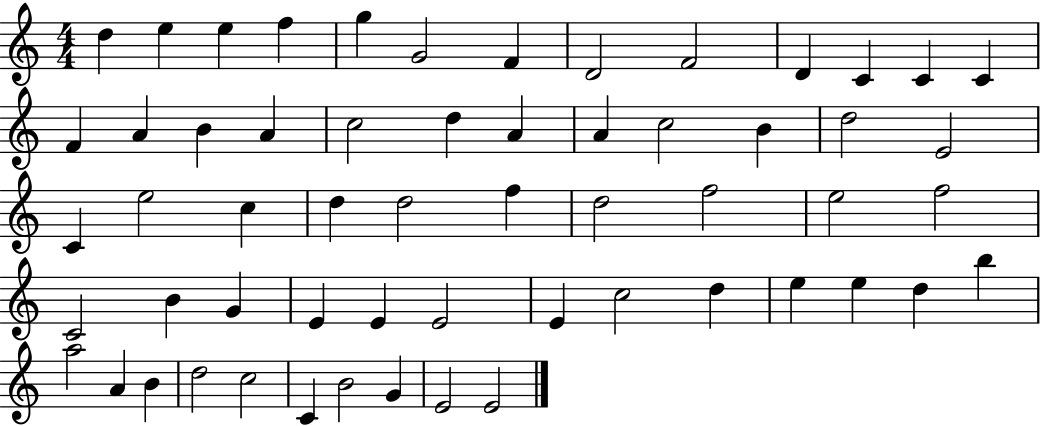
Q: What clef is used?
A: treble